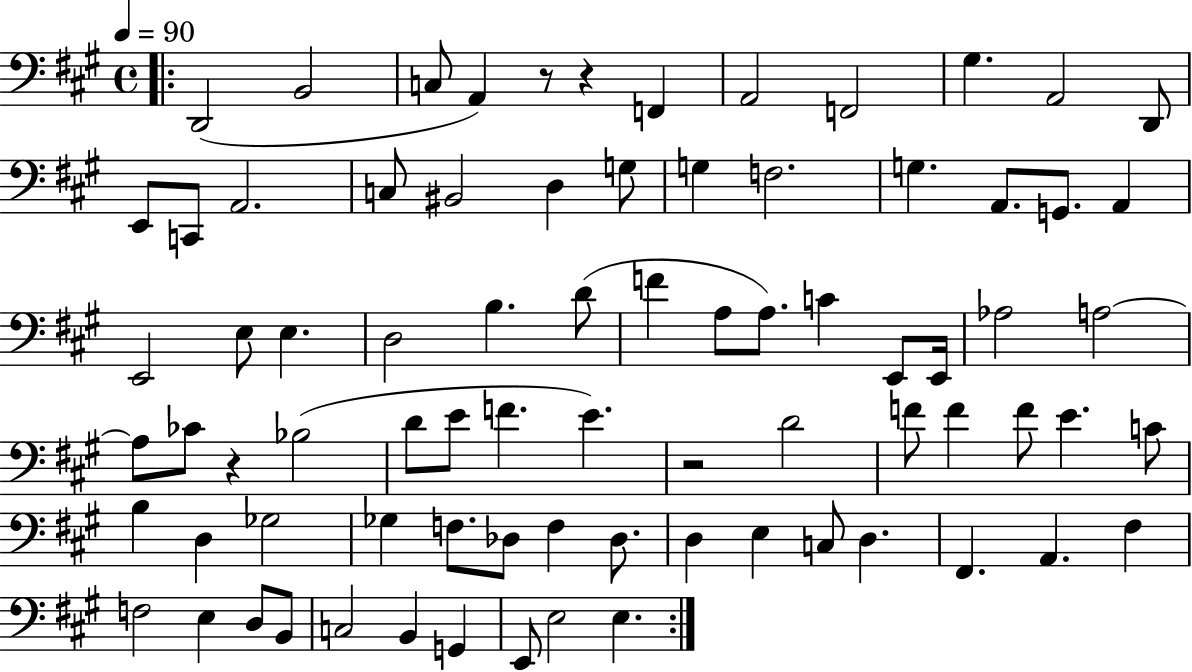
{
  \clef bass
  \time 4/4
  \defaultTimeSignature
  \key a \major
  \tempo 4 = 90
  \repeat volta 2 { \bar ".|:" d,2( b,2 | c8 a,4) r8 r4 f,4 | a,2 f,2 | gis4. a,2 d,8 | \break e,8 c,8 a,2. | c8 bis,2 d4 g8 | g4 f2. | g4. a,8. g,8. a,4 | \break e,2 e8 e4. | d2 b4. d'8( | f'4 a8 a8.) c'4 e,8 e,16 | aes2 a2~ | \break a8 ces'8 r4 bes2( | d'8 e'8 f'4. e'4.) | r2 d'2 | f'8 f'4 f'8 e'4. c'8 | \break b4 d4 ges2 | ges4 f8. des8 f4 des8. | d4 e4 c8 d4. | fis,4. a,4. fis4 | \break f2 e4 d8 b,8 | c2 b,4 g,4 | e,8 e2 e4. | }
}